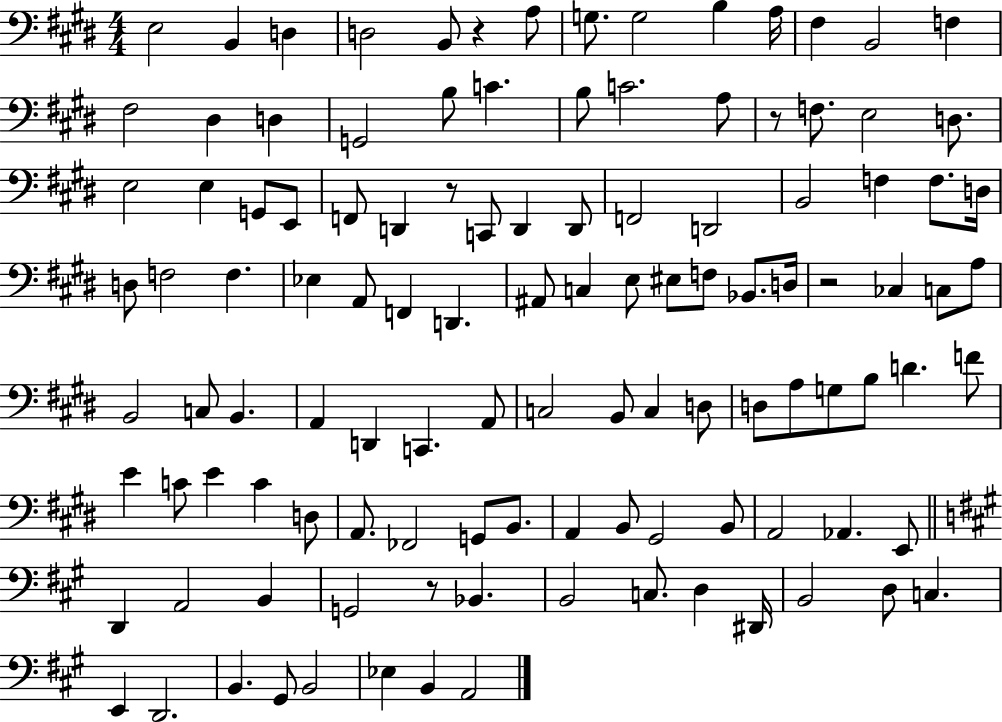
{
  \clef bass
  \numericTimeSignature
  \time 4/4
  \key e \major
  e2 b,4 d4 | d2 b,8 r4 a8 | g8. g2 b4 a16 | fis4 b,2 f4 | \break fis2 dis4 d4 | g,2 b8 c'4. | b8 c'2. a8 | r8 f8. e2 d8. | \break e2 e4 g,8 e,8 | f,8 d,4 r8 c,8 d,4 d,8 | f,2 d,2 | b,2 f4 f8. d16 | \break d8 f2 f4. | ees4 a,8 f,4 d,4. | ais,8 c4 e8 eis8 f8 bes,8. d16 | r2 ces4 c8 a8 | \break b,2 c8 b,4. | a,4 d,4 c,4. a,8 | c2 b,8 c4 d8 | d8 a8 g8 b8 d'4. f'8 | \break e'4 c'8 e'4 c'4 d8 | a,8. fes,2 g,8 b,8. | a,4 b,8 gis,2 b,8 | a,2 aes,4. e,8 | \break \bar "||" \break \key a \major d,4 a,2 b,4 | g,2 r8 bes,4. | b,2 c8. d4 dis,16 | b,2 d8 c4. | \break e,4 d,2. | b,4. gis,8 b,2 | ees4 b,4 a,2 | \bar "|."
}